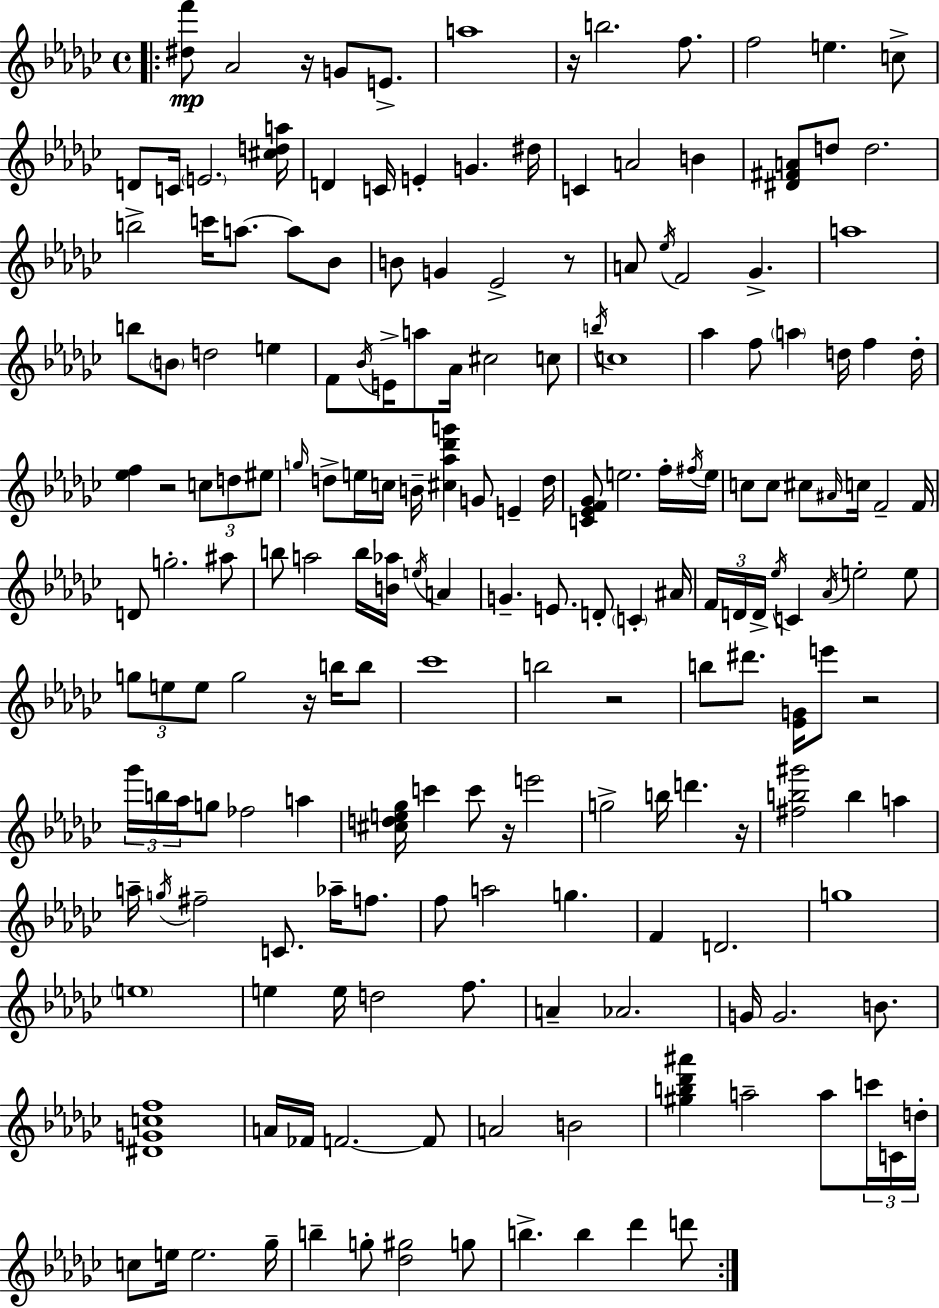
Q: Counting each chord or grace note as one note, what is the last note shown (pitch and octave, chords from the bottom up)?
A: D6